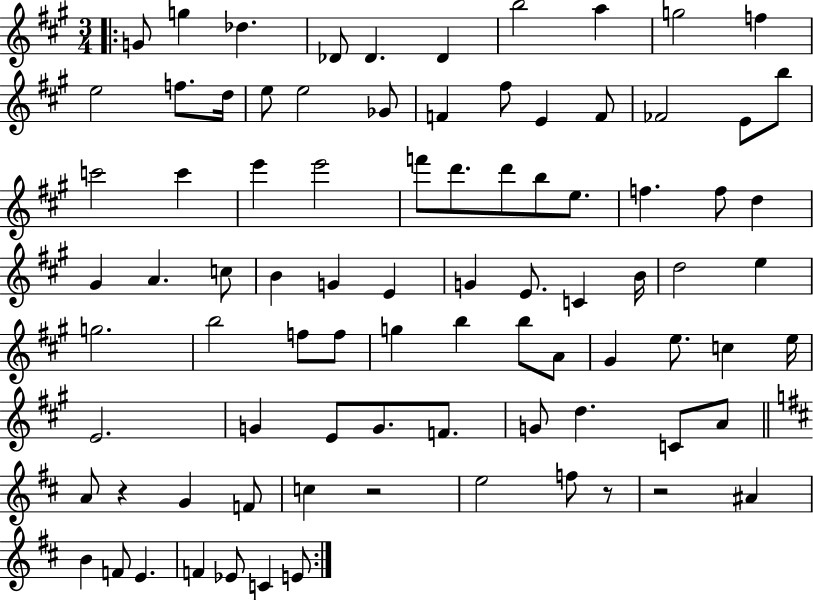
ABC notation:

X:1
T:
M:3/4
L:1/8
K:A
|: =G =g2 _d3 | _D _D3 _D2 | b4 a2 | =g4 =f2 |
e4 =f3/2 d/2 | e e4 _G | =F2 ^f E2 =F | _F4 E b |
=c'4 =c'2 | e'2 e'4 | =f' d'3/2 d' b e3/2 | =f3 =f d2 |
G2 A3 =c | B2 =G2 E2 | =G2 E3/2 =C2 B/2 | d4 e2 |
=g6 | b4 =f =f | =g2 b2 b A | G2 e3/2 =c2 e/2 |
E6 | =G2 E =G3/2 =F3/2 | =G d3 =C A ||
K:Bm
A z2 G2 =F | =c2 z4 | e4 =f z | z4 ^A2 |
B2 =F E3 | =F2 _E =C2 =E :|